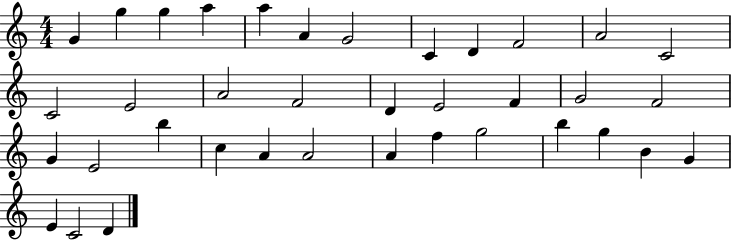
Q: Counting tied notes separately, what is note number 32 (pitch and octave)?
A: G5